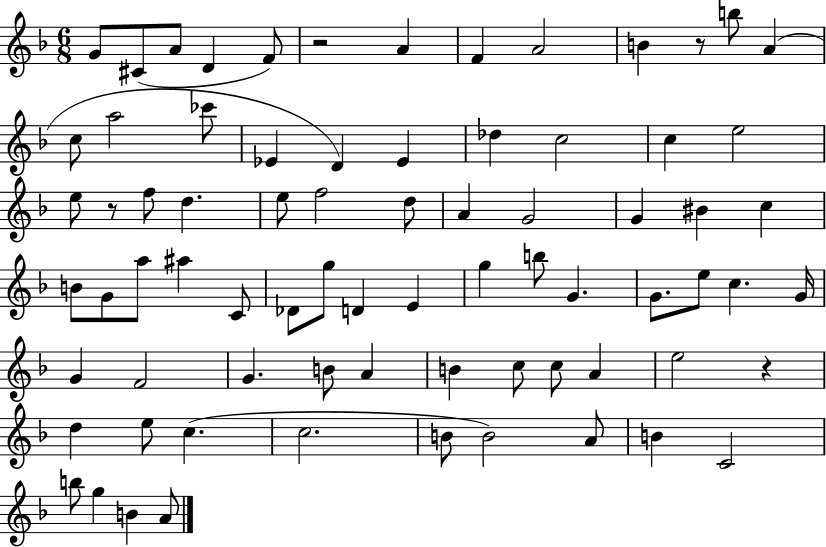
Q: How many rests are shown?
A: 4